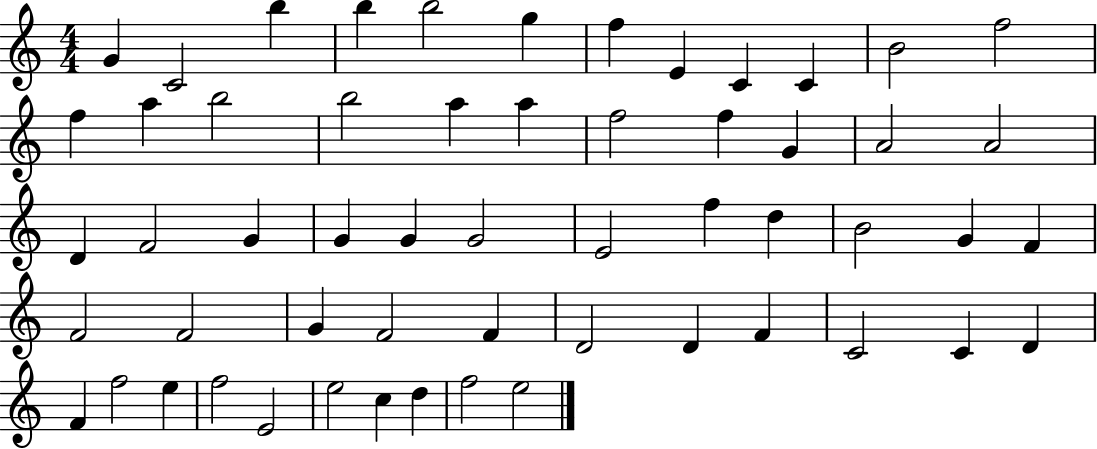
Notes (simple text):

G4/q C4/h B5/q B5/q B5/h G5/q F5/q E4/q C4/q C4/q B4/h F5/h F5/q A5/q B5/h B5/h A5/q A5/q F5/h F5/q G4/q A4/h A4/h D4/q F4/h G4/q G4/q G4/q G4/h E4/h F5/q D5/q B4/h G4/q F4/q F4/h F4/h G4/q F4/h F4/q D4/h D4/q F4/q C4/h C4/q D4/q F4/q F5/h E5/q F5/h E4/h E5/h C5/q D5/q F5/h E5/h